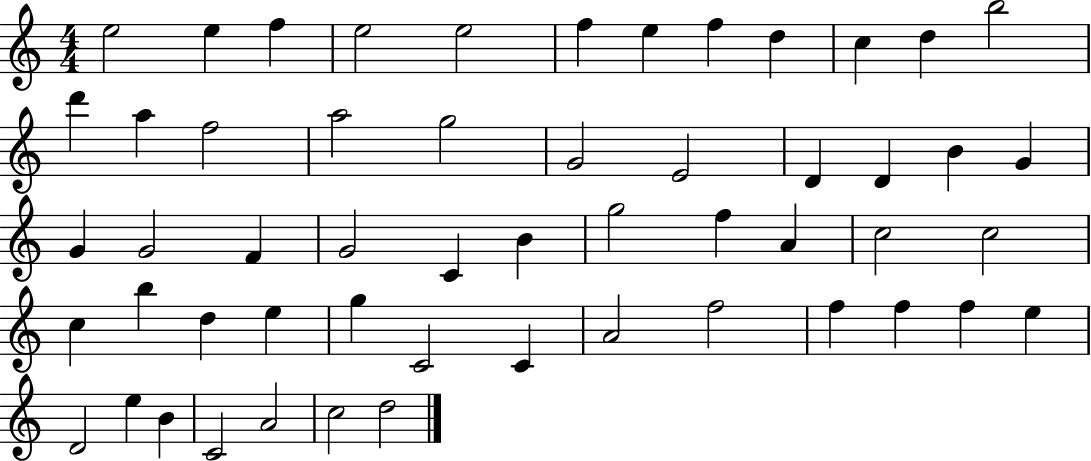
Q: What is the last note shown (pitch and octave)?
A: D5